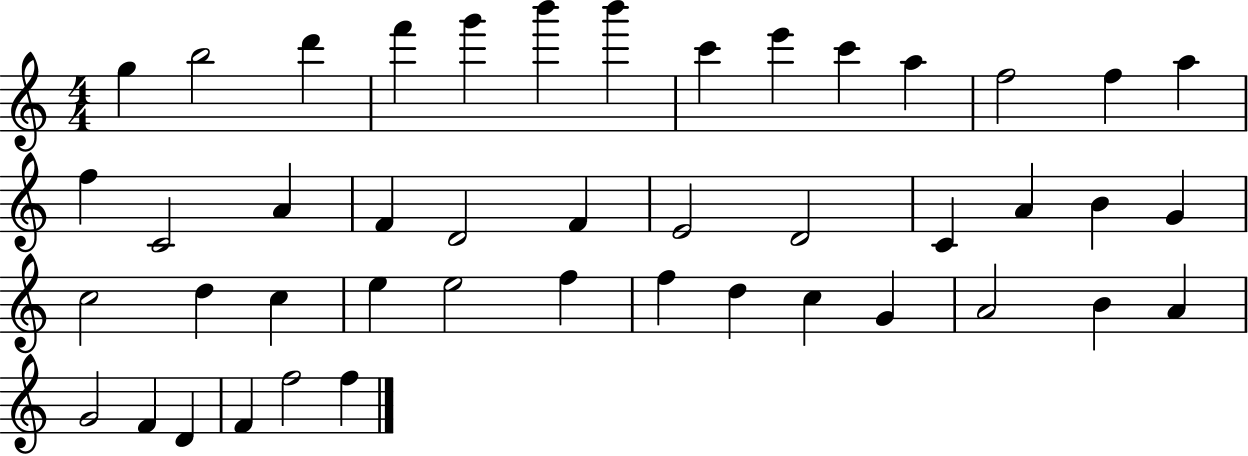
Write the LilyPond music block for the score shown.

{
  \clef treble
  \numericTimeSignature
  \time 4/4
  \key c \major
  g''4 b''2 d'''4 | f'''4 g'''4 b'''4 b'''4 | c'''4 e'''4 c'''4 a''4 | f''2 f''4 a''4 | \break f''4 c'2 a'4 | f'4 d'2 f'4 | e'2 d'2 | c'4 a'4 b'4 g'4 | \break c''2 d''4 c''4 | e''4 e''2 f''4 | f''4 d''4 c''4 g'4 | a'2 b'4 a'4 | \break g'2 f'4 d'4 | f'4 f''2 f''4 | \bar "|."
}